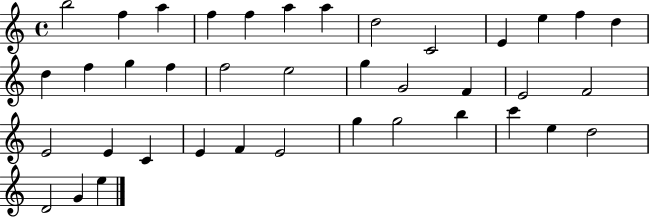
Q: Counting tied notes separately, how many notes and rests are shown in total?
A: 39